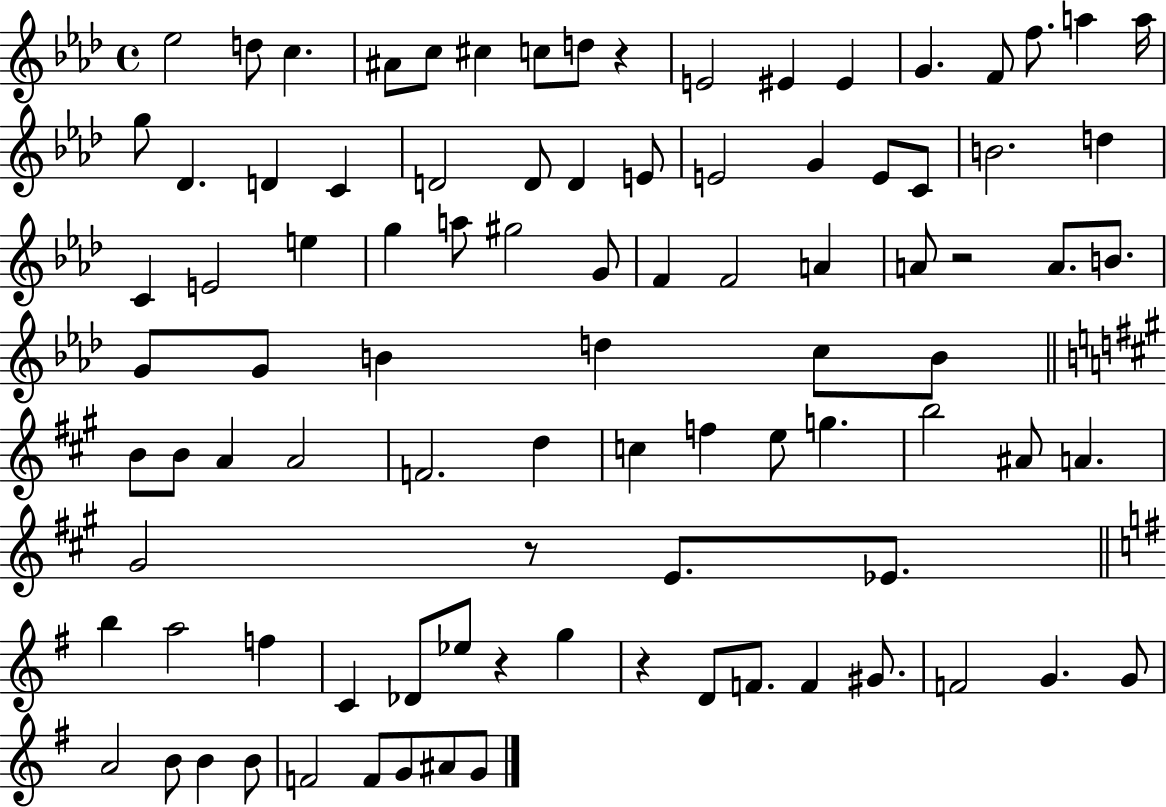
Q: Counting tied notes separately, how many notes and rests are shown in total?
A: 93